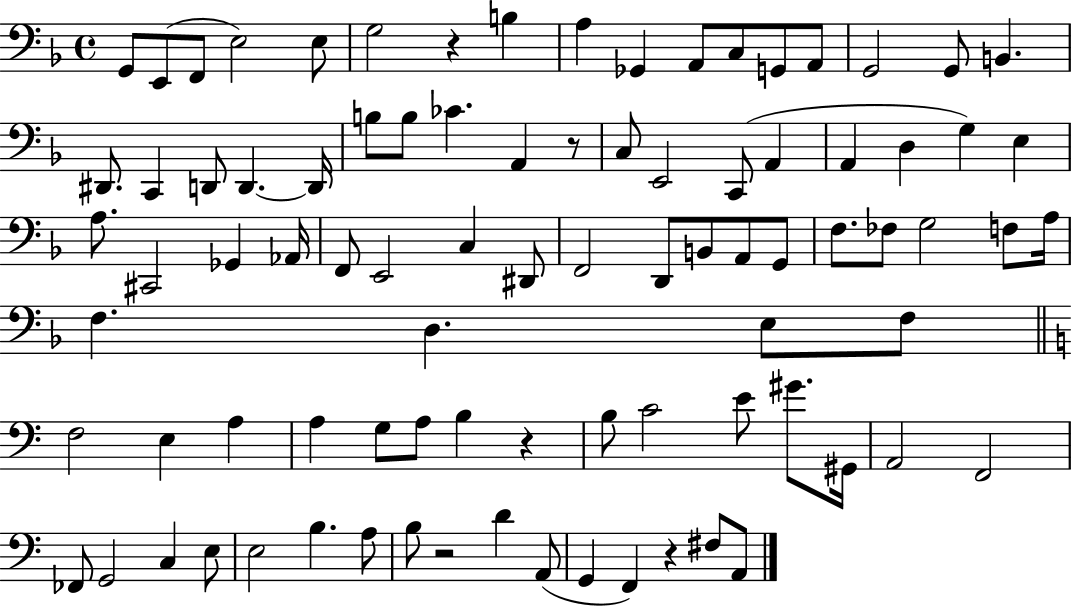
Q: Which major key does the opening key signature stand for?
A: F major